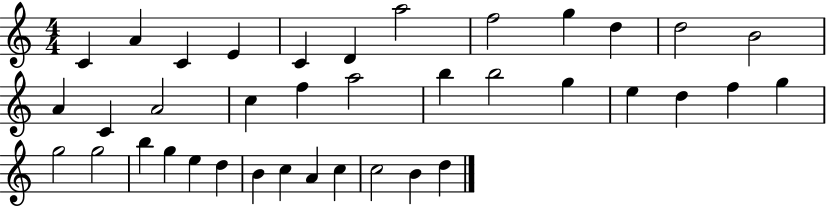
{
  \clef treble
  \numericTimeSignature
  \time 4/4
  \key c \major
  c'4 a'4 c'4 e'4 | c'4 d'4 a''2 | f''2 g''4 d''4 | d''2 b'2 | \break a'4 c'4 a'2 | c''4 f''4 a''2 | b''4 b''2 g''4 | e''4 d''4 f''4 g''4 | \break g''2 g''2 | b''4 g''4 e''4 d''4 | b'4 c''4 a'4 c''4 | c''2 b'4 d''4 | \break \bar "|."
}